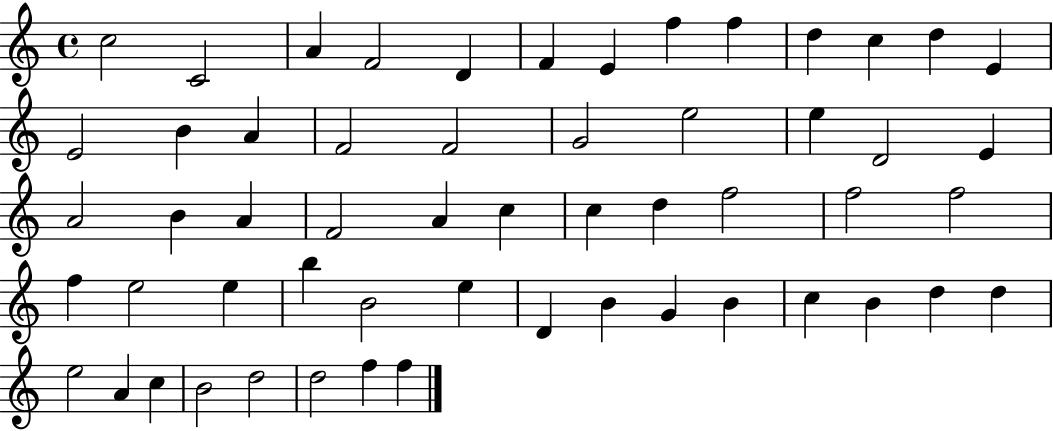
C5/h C4/h A4/q F4/h D4/q F4/q E4/q F5/q F5/q D5/q C5/q D5/q E4/q E4/h B4/q A4/q F4/h F4/h G4/h E5/h E5/q D4/h E4/q A4/h B4/q A4/q F4/h A4/q C5/q C5/q D5/q F5/h F5/h F5/h F5/q E5/h E5/q B5/q B4/h E5/q D4/q B4/q G4/q B4/q C5/q B4/q D5/q D5/q E5/h A4/q C5/q B4/h D5/h D5/h F5/q F5/q